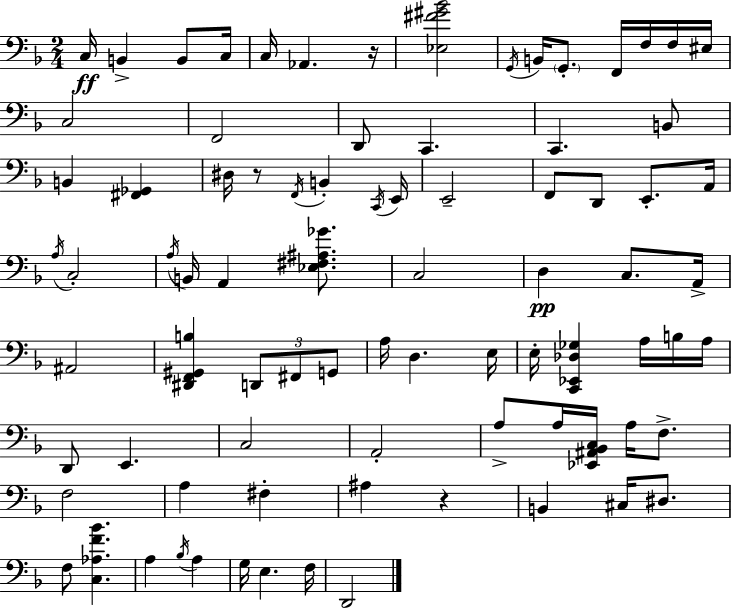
X:1
T:
M:2/4
L:1/8
K:F clef=bass
!ff!C,/2 !accent!=B,,2 =B,, C,/2 | C,/2 _A,,3 z/2 | [_E,^F^GB]4 | {/G,,/2} =B,,/2 .G,,3/2 F,,/2 F,/2 F,/2 ^E,/2 |
C,4 | F,,4 | D,, C,,3 | C,,3 =B,, |
=B,,2 [^F,,_G,,]2 | ^D,/2 z {/F,,/2} .=B,,2 {/C,,/2} E,,/2 | !tenuto!E,,4 | F,, D,, .E,,3/2 A,,/2 |
{/A,/2} .C,4 | {/A,/2} =B,,/2 A,,2 [_E,^F,^A,_G]3/2 | C,4 | !pp!D,2 C,3/2 !accent!A,,/2 |
^A,,4 | [^D,,F,,^G,,=B,]2 (3=D,, ^F,, =G,, | A,/2 D,3 E,/2 | .E,/2 [C,,_E,,_D,_G,]2 A,/2 =B,/2 A,/2 |
D,, E,,3 | C,4 | .A,,4 | !accent!A, A,/2 [_E,,^A,,B,,C,]/2 =A,/2 !accent!F,3/2 |
F,4 | A,2 .^F,2 | ^A,2 z2 | =B,,2 ^C,/2 ^D,3/2 |
F, [C,_A,FB]3 | A,2 {/B,/2} A,2 | G,/2 E,3 F,/2 | D,,4 |]